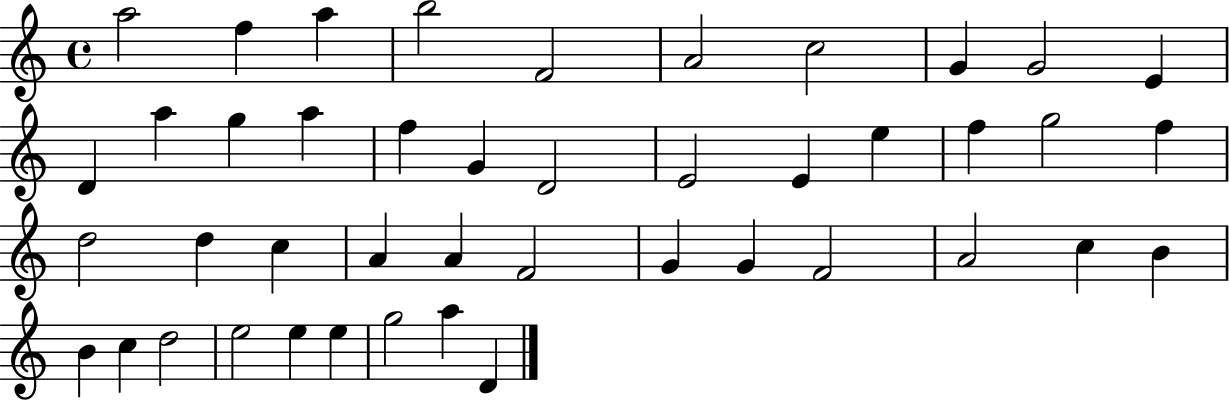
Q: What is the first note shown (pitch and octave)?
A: A5